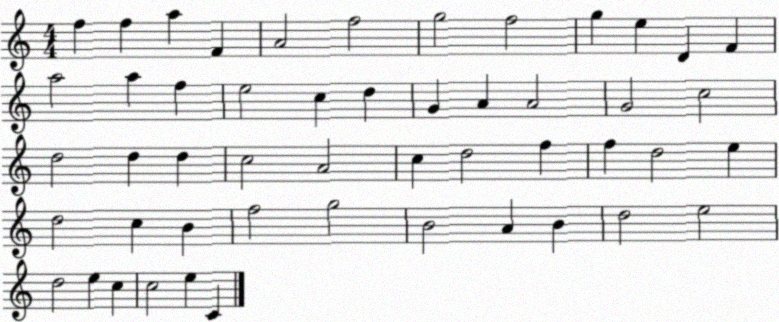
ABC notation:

X:1
T:
M:4/4
L:1/8
K:C
f2 f2 a2 F2 | A4 f4 | g4 f4 | g2 e2 D2 F2 |
a4 a2 f2 | e4 c2 d2 | G2 A2 A4 | G4 c4 |
d4 d2 d2 | c4 A4 | c2 d4 f2 | f2 d4 e2 |
d4 c2 B2 | f4 g4 | B4 A2 B2 | d4 e4 |
d4 e2 c2 | c4 e2 C2 |]